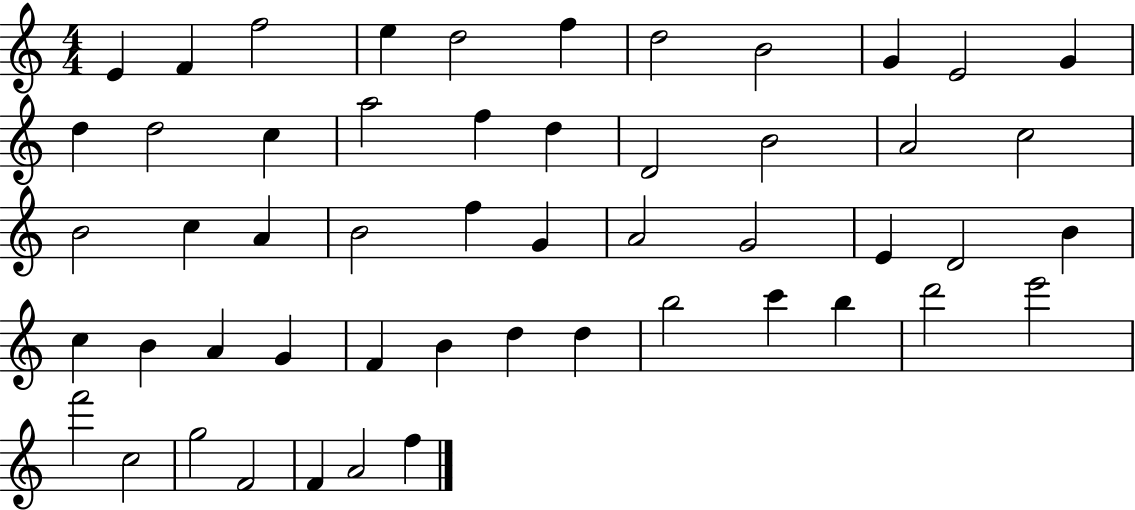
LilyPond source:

{
  \clef treble
  \numericTimeSignature
  \time 4/4
  \key c \major
  e'4 f'4 f''2 | e''4 d''2 f''4 | d''2 b'2 | g'4 e'2 g'4 | \break d''4 d''2 c''4 | a''2 f''4 d''4 | d'2 b'2 | a'2 c''2 | \break b'2 c''4 a'4 | b'2 f''4 g'4 | a'2 g'2 | e'4 d'2 b'4 | \break c''4 b'4 a'4 g'4 | f'4 b'4 d''4 d''4 | b''2 c'''4 b''4 | d'''2 e'''2 | \break f'''2 c''2 | g''2 f'2 | f'4 a'2 f''4 | \bar "|."
}